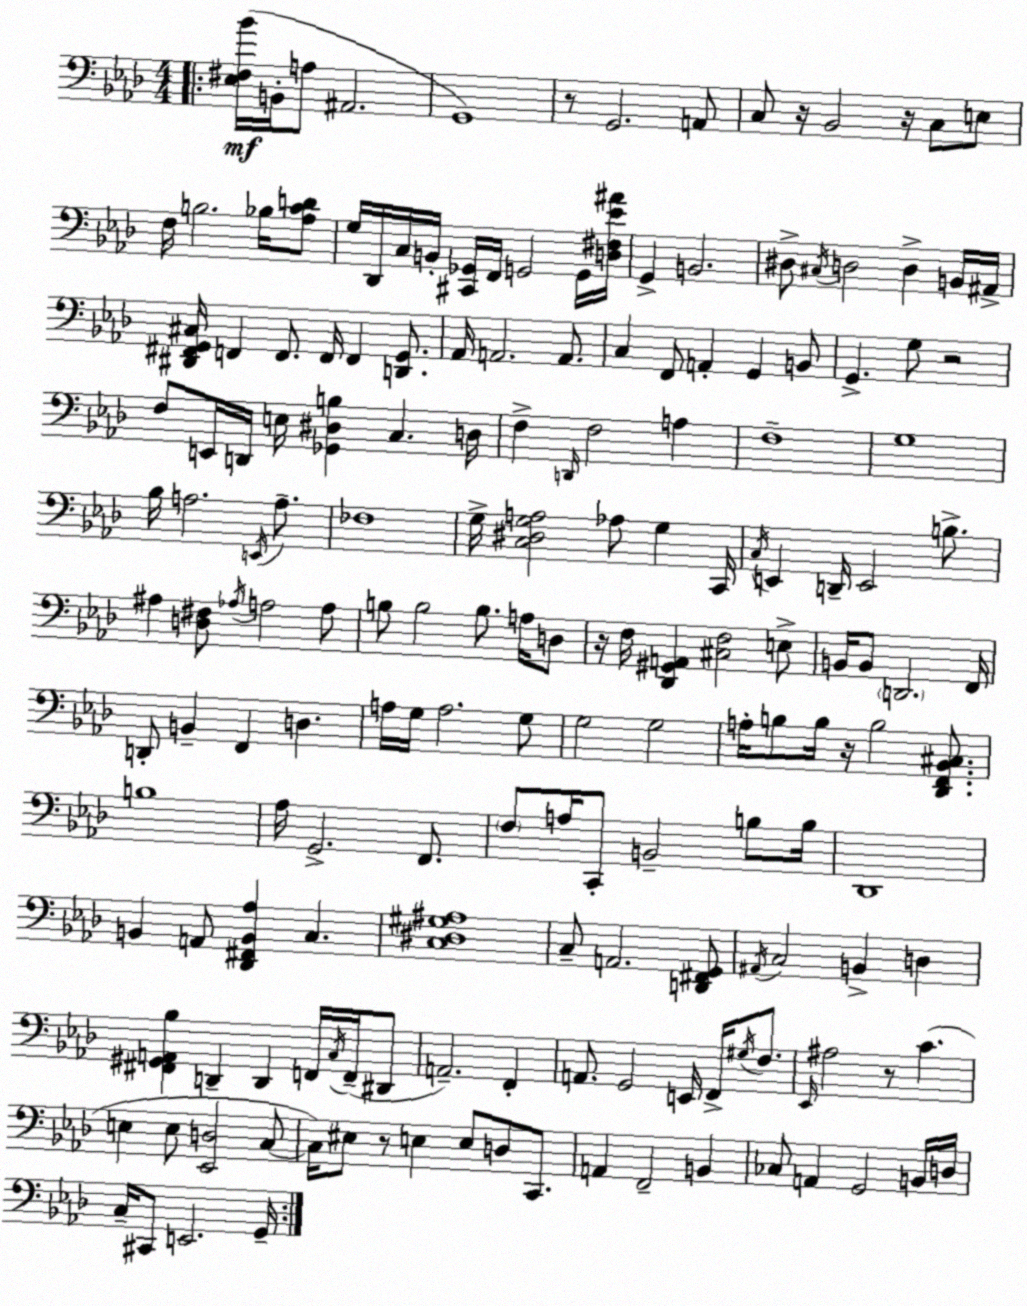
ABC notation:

X:1
T:
M:4/4
L:1/8
K:Ab clef=bass
|: (!mf![E,^F,B]/2 .=B,,/2 =A, ^A,,6 | G,,8) | z G,,6 =A,, | C, z/2 B,,4 z/2 C, =E, |
F,/2 =B,6 _B,/2 [A,C=D] | G,/2 D,,/2 C,/2 .=B,,/2 [^C,,_G,,]/2 F,,/2 =G,,4 =G,,/2 [=D,^F,E^A]/2 | !accent!G,,2 =B,,6 | !accent!^D, {/^C,/2} =D,4 !accent!=D,2 =B,,/2 !accent!^A,,/2 |
[^D,,^F,,G,,^C,]/2 =F,,2 =F,,3/2 =F,,/2 =F,,2 [=D,,G,,]3/2 | A,,/2 =A,,6 =A,,3/2 | C,2 F,, .=A,,2 G,,2 =B,, | !accent!G,,3 G, z4 |
F, =E,,/2 =D,,/2 =E,/2 [_G,,^D,=B,]2 C,3 =D,/2 | !accent!F,2 {=D,,/2} F,4 =A,2 | !tenuto!F,8 | G,8 |
B,/2 =A,6 {/=E,,/2} !tenuto!=A,3/2 | _F,8 | !accent!G,/2 [C,^D,G,=A,]4 _A, G,2 C,,/2 | {/C,/2} =E,,2 !tenuto!=D,,/2 =E,,4 !accent!=B,3/2 |
^A,2 [=D,^F,] {/_A,/2} =A,4 =A, | =B, =B,4 =B,3/2 =A,/2 =D, | z/2 F,/2 [D,,^G,,=A,,]2 [^C,F,]4 !accent!=E, | =B,,/2 =B,, =D,,6 F,,/2 |
.=D,, !tenuto!=B,,2 F,,2 =D,3 | =A,/2 G,/2 =A,6 G, | G,4 G,4 | .=A,/2 =B, =B,/2 z/2 =B,4 [D,,F,,_B,,^C,]3/2 |
=B,8 | A,/2 !accent!G,,6 F,,3/2 | F, =A,/2 .C,, !tenuto!=B,,4 =B, =B,/2 | D,,8 |
=B,,2 =A,, [D,,^F,,=B,,_A,]2 C,3 | [C,^D,^G,^A,]8 | !tenuto!C, =A,,6 [=D,,^F,,G,,] | {/^A,,/2} C,4 !accent!=B,,2 =D,2 |
[^F,,^G,,=A,,B,]2 !tenuto!=D,,2 =D,,2 =F,,/2 {/C,/2} (!tenuto!=F,,/2 ^D,, | !tenuto!=A,,6) .F,,2 | =A,,3/2 G,,4 =E,,/2 !accent!F,,/2 {/^G,/2} F,3/2 | {E,,/2} ^A,4 z (C3 |
=E,2 =E, [_E,,=D,]4 C,- | C,/2) ^E, z =E,2 =E, =D, C,,3/2 | =A,,2 !tenuto!F,,4 =B,,2 | _C, =A,,2 G,,4 =B,,/2 =D,/2 |
!tenuto!C,/2 ^C,, =E,,6 !tenuto!G,,/2 :|